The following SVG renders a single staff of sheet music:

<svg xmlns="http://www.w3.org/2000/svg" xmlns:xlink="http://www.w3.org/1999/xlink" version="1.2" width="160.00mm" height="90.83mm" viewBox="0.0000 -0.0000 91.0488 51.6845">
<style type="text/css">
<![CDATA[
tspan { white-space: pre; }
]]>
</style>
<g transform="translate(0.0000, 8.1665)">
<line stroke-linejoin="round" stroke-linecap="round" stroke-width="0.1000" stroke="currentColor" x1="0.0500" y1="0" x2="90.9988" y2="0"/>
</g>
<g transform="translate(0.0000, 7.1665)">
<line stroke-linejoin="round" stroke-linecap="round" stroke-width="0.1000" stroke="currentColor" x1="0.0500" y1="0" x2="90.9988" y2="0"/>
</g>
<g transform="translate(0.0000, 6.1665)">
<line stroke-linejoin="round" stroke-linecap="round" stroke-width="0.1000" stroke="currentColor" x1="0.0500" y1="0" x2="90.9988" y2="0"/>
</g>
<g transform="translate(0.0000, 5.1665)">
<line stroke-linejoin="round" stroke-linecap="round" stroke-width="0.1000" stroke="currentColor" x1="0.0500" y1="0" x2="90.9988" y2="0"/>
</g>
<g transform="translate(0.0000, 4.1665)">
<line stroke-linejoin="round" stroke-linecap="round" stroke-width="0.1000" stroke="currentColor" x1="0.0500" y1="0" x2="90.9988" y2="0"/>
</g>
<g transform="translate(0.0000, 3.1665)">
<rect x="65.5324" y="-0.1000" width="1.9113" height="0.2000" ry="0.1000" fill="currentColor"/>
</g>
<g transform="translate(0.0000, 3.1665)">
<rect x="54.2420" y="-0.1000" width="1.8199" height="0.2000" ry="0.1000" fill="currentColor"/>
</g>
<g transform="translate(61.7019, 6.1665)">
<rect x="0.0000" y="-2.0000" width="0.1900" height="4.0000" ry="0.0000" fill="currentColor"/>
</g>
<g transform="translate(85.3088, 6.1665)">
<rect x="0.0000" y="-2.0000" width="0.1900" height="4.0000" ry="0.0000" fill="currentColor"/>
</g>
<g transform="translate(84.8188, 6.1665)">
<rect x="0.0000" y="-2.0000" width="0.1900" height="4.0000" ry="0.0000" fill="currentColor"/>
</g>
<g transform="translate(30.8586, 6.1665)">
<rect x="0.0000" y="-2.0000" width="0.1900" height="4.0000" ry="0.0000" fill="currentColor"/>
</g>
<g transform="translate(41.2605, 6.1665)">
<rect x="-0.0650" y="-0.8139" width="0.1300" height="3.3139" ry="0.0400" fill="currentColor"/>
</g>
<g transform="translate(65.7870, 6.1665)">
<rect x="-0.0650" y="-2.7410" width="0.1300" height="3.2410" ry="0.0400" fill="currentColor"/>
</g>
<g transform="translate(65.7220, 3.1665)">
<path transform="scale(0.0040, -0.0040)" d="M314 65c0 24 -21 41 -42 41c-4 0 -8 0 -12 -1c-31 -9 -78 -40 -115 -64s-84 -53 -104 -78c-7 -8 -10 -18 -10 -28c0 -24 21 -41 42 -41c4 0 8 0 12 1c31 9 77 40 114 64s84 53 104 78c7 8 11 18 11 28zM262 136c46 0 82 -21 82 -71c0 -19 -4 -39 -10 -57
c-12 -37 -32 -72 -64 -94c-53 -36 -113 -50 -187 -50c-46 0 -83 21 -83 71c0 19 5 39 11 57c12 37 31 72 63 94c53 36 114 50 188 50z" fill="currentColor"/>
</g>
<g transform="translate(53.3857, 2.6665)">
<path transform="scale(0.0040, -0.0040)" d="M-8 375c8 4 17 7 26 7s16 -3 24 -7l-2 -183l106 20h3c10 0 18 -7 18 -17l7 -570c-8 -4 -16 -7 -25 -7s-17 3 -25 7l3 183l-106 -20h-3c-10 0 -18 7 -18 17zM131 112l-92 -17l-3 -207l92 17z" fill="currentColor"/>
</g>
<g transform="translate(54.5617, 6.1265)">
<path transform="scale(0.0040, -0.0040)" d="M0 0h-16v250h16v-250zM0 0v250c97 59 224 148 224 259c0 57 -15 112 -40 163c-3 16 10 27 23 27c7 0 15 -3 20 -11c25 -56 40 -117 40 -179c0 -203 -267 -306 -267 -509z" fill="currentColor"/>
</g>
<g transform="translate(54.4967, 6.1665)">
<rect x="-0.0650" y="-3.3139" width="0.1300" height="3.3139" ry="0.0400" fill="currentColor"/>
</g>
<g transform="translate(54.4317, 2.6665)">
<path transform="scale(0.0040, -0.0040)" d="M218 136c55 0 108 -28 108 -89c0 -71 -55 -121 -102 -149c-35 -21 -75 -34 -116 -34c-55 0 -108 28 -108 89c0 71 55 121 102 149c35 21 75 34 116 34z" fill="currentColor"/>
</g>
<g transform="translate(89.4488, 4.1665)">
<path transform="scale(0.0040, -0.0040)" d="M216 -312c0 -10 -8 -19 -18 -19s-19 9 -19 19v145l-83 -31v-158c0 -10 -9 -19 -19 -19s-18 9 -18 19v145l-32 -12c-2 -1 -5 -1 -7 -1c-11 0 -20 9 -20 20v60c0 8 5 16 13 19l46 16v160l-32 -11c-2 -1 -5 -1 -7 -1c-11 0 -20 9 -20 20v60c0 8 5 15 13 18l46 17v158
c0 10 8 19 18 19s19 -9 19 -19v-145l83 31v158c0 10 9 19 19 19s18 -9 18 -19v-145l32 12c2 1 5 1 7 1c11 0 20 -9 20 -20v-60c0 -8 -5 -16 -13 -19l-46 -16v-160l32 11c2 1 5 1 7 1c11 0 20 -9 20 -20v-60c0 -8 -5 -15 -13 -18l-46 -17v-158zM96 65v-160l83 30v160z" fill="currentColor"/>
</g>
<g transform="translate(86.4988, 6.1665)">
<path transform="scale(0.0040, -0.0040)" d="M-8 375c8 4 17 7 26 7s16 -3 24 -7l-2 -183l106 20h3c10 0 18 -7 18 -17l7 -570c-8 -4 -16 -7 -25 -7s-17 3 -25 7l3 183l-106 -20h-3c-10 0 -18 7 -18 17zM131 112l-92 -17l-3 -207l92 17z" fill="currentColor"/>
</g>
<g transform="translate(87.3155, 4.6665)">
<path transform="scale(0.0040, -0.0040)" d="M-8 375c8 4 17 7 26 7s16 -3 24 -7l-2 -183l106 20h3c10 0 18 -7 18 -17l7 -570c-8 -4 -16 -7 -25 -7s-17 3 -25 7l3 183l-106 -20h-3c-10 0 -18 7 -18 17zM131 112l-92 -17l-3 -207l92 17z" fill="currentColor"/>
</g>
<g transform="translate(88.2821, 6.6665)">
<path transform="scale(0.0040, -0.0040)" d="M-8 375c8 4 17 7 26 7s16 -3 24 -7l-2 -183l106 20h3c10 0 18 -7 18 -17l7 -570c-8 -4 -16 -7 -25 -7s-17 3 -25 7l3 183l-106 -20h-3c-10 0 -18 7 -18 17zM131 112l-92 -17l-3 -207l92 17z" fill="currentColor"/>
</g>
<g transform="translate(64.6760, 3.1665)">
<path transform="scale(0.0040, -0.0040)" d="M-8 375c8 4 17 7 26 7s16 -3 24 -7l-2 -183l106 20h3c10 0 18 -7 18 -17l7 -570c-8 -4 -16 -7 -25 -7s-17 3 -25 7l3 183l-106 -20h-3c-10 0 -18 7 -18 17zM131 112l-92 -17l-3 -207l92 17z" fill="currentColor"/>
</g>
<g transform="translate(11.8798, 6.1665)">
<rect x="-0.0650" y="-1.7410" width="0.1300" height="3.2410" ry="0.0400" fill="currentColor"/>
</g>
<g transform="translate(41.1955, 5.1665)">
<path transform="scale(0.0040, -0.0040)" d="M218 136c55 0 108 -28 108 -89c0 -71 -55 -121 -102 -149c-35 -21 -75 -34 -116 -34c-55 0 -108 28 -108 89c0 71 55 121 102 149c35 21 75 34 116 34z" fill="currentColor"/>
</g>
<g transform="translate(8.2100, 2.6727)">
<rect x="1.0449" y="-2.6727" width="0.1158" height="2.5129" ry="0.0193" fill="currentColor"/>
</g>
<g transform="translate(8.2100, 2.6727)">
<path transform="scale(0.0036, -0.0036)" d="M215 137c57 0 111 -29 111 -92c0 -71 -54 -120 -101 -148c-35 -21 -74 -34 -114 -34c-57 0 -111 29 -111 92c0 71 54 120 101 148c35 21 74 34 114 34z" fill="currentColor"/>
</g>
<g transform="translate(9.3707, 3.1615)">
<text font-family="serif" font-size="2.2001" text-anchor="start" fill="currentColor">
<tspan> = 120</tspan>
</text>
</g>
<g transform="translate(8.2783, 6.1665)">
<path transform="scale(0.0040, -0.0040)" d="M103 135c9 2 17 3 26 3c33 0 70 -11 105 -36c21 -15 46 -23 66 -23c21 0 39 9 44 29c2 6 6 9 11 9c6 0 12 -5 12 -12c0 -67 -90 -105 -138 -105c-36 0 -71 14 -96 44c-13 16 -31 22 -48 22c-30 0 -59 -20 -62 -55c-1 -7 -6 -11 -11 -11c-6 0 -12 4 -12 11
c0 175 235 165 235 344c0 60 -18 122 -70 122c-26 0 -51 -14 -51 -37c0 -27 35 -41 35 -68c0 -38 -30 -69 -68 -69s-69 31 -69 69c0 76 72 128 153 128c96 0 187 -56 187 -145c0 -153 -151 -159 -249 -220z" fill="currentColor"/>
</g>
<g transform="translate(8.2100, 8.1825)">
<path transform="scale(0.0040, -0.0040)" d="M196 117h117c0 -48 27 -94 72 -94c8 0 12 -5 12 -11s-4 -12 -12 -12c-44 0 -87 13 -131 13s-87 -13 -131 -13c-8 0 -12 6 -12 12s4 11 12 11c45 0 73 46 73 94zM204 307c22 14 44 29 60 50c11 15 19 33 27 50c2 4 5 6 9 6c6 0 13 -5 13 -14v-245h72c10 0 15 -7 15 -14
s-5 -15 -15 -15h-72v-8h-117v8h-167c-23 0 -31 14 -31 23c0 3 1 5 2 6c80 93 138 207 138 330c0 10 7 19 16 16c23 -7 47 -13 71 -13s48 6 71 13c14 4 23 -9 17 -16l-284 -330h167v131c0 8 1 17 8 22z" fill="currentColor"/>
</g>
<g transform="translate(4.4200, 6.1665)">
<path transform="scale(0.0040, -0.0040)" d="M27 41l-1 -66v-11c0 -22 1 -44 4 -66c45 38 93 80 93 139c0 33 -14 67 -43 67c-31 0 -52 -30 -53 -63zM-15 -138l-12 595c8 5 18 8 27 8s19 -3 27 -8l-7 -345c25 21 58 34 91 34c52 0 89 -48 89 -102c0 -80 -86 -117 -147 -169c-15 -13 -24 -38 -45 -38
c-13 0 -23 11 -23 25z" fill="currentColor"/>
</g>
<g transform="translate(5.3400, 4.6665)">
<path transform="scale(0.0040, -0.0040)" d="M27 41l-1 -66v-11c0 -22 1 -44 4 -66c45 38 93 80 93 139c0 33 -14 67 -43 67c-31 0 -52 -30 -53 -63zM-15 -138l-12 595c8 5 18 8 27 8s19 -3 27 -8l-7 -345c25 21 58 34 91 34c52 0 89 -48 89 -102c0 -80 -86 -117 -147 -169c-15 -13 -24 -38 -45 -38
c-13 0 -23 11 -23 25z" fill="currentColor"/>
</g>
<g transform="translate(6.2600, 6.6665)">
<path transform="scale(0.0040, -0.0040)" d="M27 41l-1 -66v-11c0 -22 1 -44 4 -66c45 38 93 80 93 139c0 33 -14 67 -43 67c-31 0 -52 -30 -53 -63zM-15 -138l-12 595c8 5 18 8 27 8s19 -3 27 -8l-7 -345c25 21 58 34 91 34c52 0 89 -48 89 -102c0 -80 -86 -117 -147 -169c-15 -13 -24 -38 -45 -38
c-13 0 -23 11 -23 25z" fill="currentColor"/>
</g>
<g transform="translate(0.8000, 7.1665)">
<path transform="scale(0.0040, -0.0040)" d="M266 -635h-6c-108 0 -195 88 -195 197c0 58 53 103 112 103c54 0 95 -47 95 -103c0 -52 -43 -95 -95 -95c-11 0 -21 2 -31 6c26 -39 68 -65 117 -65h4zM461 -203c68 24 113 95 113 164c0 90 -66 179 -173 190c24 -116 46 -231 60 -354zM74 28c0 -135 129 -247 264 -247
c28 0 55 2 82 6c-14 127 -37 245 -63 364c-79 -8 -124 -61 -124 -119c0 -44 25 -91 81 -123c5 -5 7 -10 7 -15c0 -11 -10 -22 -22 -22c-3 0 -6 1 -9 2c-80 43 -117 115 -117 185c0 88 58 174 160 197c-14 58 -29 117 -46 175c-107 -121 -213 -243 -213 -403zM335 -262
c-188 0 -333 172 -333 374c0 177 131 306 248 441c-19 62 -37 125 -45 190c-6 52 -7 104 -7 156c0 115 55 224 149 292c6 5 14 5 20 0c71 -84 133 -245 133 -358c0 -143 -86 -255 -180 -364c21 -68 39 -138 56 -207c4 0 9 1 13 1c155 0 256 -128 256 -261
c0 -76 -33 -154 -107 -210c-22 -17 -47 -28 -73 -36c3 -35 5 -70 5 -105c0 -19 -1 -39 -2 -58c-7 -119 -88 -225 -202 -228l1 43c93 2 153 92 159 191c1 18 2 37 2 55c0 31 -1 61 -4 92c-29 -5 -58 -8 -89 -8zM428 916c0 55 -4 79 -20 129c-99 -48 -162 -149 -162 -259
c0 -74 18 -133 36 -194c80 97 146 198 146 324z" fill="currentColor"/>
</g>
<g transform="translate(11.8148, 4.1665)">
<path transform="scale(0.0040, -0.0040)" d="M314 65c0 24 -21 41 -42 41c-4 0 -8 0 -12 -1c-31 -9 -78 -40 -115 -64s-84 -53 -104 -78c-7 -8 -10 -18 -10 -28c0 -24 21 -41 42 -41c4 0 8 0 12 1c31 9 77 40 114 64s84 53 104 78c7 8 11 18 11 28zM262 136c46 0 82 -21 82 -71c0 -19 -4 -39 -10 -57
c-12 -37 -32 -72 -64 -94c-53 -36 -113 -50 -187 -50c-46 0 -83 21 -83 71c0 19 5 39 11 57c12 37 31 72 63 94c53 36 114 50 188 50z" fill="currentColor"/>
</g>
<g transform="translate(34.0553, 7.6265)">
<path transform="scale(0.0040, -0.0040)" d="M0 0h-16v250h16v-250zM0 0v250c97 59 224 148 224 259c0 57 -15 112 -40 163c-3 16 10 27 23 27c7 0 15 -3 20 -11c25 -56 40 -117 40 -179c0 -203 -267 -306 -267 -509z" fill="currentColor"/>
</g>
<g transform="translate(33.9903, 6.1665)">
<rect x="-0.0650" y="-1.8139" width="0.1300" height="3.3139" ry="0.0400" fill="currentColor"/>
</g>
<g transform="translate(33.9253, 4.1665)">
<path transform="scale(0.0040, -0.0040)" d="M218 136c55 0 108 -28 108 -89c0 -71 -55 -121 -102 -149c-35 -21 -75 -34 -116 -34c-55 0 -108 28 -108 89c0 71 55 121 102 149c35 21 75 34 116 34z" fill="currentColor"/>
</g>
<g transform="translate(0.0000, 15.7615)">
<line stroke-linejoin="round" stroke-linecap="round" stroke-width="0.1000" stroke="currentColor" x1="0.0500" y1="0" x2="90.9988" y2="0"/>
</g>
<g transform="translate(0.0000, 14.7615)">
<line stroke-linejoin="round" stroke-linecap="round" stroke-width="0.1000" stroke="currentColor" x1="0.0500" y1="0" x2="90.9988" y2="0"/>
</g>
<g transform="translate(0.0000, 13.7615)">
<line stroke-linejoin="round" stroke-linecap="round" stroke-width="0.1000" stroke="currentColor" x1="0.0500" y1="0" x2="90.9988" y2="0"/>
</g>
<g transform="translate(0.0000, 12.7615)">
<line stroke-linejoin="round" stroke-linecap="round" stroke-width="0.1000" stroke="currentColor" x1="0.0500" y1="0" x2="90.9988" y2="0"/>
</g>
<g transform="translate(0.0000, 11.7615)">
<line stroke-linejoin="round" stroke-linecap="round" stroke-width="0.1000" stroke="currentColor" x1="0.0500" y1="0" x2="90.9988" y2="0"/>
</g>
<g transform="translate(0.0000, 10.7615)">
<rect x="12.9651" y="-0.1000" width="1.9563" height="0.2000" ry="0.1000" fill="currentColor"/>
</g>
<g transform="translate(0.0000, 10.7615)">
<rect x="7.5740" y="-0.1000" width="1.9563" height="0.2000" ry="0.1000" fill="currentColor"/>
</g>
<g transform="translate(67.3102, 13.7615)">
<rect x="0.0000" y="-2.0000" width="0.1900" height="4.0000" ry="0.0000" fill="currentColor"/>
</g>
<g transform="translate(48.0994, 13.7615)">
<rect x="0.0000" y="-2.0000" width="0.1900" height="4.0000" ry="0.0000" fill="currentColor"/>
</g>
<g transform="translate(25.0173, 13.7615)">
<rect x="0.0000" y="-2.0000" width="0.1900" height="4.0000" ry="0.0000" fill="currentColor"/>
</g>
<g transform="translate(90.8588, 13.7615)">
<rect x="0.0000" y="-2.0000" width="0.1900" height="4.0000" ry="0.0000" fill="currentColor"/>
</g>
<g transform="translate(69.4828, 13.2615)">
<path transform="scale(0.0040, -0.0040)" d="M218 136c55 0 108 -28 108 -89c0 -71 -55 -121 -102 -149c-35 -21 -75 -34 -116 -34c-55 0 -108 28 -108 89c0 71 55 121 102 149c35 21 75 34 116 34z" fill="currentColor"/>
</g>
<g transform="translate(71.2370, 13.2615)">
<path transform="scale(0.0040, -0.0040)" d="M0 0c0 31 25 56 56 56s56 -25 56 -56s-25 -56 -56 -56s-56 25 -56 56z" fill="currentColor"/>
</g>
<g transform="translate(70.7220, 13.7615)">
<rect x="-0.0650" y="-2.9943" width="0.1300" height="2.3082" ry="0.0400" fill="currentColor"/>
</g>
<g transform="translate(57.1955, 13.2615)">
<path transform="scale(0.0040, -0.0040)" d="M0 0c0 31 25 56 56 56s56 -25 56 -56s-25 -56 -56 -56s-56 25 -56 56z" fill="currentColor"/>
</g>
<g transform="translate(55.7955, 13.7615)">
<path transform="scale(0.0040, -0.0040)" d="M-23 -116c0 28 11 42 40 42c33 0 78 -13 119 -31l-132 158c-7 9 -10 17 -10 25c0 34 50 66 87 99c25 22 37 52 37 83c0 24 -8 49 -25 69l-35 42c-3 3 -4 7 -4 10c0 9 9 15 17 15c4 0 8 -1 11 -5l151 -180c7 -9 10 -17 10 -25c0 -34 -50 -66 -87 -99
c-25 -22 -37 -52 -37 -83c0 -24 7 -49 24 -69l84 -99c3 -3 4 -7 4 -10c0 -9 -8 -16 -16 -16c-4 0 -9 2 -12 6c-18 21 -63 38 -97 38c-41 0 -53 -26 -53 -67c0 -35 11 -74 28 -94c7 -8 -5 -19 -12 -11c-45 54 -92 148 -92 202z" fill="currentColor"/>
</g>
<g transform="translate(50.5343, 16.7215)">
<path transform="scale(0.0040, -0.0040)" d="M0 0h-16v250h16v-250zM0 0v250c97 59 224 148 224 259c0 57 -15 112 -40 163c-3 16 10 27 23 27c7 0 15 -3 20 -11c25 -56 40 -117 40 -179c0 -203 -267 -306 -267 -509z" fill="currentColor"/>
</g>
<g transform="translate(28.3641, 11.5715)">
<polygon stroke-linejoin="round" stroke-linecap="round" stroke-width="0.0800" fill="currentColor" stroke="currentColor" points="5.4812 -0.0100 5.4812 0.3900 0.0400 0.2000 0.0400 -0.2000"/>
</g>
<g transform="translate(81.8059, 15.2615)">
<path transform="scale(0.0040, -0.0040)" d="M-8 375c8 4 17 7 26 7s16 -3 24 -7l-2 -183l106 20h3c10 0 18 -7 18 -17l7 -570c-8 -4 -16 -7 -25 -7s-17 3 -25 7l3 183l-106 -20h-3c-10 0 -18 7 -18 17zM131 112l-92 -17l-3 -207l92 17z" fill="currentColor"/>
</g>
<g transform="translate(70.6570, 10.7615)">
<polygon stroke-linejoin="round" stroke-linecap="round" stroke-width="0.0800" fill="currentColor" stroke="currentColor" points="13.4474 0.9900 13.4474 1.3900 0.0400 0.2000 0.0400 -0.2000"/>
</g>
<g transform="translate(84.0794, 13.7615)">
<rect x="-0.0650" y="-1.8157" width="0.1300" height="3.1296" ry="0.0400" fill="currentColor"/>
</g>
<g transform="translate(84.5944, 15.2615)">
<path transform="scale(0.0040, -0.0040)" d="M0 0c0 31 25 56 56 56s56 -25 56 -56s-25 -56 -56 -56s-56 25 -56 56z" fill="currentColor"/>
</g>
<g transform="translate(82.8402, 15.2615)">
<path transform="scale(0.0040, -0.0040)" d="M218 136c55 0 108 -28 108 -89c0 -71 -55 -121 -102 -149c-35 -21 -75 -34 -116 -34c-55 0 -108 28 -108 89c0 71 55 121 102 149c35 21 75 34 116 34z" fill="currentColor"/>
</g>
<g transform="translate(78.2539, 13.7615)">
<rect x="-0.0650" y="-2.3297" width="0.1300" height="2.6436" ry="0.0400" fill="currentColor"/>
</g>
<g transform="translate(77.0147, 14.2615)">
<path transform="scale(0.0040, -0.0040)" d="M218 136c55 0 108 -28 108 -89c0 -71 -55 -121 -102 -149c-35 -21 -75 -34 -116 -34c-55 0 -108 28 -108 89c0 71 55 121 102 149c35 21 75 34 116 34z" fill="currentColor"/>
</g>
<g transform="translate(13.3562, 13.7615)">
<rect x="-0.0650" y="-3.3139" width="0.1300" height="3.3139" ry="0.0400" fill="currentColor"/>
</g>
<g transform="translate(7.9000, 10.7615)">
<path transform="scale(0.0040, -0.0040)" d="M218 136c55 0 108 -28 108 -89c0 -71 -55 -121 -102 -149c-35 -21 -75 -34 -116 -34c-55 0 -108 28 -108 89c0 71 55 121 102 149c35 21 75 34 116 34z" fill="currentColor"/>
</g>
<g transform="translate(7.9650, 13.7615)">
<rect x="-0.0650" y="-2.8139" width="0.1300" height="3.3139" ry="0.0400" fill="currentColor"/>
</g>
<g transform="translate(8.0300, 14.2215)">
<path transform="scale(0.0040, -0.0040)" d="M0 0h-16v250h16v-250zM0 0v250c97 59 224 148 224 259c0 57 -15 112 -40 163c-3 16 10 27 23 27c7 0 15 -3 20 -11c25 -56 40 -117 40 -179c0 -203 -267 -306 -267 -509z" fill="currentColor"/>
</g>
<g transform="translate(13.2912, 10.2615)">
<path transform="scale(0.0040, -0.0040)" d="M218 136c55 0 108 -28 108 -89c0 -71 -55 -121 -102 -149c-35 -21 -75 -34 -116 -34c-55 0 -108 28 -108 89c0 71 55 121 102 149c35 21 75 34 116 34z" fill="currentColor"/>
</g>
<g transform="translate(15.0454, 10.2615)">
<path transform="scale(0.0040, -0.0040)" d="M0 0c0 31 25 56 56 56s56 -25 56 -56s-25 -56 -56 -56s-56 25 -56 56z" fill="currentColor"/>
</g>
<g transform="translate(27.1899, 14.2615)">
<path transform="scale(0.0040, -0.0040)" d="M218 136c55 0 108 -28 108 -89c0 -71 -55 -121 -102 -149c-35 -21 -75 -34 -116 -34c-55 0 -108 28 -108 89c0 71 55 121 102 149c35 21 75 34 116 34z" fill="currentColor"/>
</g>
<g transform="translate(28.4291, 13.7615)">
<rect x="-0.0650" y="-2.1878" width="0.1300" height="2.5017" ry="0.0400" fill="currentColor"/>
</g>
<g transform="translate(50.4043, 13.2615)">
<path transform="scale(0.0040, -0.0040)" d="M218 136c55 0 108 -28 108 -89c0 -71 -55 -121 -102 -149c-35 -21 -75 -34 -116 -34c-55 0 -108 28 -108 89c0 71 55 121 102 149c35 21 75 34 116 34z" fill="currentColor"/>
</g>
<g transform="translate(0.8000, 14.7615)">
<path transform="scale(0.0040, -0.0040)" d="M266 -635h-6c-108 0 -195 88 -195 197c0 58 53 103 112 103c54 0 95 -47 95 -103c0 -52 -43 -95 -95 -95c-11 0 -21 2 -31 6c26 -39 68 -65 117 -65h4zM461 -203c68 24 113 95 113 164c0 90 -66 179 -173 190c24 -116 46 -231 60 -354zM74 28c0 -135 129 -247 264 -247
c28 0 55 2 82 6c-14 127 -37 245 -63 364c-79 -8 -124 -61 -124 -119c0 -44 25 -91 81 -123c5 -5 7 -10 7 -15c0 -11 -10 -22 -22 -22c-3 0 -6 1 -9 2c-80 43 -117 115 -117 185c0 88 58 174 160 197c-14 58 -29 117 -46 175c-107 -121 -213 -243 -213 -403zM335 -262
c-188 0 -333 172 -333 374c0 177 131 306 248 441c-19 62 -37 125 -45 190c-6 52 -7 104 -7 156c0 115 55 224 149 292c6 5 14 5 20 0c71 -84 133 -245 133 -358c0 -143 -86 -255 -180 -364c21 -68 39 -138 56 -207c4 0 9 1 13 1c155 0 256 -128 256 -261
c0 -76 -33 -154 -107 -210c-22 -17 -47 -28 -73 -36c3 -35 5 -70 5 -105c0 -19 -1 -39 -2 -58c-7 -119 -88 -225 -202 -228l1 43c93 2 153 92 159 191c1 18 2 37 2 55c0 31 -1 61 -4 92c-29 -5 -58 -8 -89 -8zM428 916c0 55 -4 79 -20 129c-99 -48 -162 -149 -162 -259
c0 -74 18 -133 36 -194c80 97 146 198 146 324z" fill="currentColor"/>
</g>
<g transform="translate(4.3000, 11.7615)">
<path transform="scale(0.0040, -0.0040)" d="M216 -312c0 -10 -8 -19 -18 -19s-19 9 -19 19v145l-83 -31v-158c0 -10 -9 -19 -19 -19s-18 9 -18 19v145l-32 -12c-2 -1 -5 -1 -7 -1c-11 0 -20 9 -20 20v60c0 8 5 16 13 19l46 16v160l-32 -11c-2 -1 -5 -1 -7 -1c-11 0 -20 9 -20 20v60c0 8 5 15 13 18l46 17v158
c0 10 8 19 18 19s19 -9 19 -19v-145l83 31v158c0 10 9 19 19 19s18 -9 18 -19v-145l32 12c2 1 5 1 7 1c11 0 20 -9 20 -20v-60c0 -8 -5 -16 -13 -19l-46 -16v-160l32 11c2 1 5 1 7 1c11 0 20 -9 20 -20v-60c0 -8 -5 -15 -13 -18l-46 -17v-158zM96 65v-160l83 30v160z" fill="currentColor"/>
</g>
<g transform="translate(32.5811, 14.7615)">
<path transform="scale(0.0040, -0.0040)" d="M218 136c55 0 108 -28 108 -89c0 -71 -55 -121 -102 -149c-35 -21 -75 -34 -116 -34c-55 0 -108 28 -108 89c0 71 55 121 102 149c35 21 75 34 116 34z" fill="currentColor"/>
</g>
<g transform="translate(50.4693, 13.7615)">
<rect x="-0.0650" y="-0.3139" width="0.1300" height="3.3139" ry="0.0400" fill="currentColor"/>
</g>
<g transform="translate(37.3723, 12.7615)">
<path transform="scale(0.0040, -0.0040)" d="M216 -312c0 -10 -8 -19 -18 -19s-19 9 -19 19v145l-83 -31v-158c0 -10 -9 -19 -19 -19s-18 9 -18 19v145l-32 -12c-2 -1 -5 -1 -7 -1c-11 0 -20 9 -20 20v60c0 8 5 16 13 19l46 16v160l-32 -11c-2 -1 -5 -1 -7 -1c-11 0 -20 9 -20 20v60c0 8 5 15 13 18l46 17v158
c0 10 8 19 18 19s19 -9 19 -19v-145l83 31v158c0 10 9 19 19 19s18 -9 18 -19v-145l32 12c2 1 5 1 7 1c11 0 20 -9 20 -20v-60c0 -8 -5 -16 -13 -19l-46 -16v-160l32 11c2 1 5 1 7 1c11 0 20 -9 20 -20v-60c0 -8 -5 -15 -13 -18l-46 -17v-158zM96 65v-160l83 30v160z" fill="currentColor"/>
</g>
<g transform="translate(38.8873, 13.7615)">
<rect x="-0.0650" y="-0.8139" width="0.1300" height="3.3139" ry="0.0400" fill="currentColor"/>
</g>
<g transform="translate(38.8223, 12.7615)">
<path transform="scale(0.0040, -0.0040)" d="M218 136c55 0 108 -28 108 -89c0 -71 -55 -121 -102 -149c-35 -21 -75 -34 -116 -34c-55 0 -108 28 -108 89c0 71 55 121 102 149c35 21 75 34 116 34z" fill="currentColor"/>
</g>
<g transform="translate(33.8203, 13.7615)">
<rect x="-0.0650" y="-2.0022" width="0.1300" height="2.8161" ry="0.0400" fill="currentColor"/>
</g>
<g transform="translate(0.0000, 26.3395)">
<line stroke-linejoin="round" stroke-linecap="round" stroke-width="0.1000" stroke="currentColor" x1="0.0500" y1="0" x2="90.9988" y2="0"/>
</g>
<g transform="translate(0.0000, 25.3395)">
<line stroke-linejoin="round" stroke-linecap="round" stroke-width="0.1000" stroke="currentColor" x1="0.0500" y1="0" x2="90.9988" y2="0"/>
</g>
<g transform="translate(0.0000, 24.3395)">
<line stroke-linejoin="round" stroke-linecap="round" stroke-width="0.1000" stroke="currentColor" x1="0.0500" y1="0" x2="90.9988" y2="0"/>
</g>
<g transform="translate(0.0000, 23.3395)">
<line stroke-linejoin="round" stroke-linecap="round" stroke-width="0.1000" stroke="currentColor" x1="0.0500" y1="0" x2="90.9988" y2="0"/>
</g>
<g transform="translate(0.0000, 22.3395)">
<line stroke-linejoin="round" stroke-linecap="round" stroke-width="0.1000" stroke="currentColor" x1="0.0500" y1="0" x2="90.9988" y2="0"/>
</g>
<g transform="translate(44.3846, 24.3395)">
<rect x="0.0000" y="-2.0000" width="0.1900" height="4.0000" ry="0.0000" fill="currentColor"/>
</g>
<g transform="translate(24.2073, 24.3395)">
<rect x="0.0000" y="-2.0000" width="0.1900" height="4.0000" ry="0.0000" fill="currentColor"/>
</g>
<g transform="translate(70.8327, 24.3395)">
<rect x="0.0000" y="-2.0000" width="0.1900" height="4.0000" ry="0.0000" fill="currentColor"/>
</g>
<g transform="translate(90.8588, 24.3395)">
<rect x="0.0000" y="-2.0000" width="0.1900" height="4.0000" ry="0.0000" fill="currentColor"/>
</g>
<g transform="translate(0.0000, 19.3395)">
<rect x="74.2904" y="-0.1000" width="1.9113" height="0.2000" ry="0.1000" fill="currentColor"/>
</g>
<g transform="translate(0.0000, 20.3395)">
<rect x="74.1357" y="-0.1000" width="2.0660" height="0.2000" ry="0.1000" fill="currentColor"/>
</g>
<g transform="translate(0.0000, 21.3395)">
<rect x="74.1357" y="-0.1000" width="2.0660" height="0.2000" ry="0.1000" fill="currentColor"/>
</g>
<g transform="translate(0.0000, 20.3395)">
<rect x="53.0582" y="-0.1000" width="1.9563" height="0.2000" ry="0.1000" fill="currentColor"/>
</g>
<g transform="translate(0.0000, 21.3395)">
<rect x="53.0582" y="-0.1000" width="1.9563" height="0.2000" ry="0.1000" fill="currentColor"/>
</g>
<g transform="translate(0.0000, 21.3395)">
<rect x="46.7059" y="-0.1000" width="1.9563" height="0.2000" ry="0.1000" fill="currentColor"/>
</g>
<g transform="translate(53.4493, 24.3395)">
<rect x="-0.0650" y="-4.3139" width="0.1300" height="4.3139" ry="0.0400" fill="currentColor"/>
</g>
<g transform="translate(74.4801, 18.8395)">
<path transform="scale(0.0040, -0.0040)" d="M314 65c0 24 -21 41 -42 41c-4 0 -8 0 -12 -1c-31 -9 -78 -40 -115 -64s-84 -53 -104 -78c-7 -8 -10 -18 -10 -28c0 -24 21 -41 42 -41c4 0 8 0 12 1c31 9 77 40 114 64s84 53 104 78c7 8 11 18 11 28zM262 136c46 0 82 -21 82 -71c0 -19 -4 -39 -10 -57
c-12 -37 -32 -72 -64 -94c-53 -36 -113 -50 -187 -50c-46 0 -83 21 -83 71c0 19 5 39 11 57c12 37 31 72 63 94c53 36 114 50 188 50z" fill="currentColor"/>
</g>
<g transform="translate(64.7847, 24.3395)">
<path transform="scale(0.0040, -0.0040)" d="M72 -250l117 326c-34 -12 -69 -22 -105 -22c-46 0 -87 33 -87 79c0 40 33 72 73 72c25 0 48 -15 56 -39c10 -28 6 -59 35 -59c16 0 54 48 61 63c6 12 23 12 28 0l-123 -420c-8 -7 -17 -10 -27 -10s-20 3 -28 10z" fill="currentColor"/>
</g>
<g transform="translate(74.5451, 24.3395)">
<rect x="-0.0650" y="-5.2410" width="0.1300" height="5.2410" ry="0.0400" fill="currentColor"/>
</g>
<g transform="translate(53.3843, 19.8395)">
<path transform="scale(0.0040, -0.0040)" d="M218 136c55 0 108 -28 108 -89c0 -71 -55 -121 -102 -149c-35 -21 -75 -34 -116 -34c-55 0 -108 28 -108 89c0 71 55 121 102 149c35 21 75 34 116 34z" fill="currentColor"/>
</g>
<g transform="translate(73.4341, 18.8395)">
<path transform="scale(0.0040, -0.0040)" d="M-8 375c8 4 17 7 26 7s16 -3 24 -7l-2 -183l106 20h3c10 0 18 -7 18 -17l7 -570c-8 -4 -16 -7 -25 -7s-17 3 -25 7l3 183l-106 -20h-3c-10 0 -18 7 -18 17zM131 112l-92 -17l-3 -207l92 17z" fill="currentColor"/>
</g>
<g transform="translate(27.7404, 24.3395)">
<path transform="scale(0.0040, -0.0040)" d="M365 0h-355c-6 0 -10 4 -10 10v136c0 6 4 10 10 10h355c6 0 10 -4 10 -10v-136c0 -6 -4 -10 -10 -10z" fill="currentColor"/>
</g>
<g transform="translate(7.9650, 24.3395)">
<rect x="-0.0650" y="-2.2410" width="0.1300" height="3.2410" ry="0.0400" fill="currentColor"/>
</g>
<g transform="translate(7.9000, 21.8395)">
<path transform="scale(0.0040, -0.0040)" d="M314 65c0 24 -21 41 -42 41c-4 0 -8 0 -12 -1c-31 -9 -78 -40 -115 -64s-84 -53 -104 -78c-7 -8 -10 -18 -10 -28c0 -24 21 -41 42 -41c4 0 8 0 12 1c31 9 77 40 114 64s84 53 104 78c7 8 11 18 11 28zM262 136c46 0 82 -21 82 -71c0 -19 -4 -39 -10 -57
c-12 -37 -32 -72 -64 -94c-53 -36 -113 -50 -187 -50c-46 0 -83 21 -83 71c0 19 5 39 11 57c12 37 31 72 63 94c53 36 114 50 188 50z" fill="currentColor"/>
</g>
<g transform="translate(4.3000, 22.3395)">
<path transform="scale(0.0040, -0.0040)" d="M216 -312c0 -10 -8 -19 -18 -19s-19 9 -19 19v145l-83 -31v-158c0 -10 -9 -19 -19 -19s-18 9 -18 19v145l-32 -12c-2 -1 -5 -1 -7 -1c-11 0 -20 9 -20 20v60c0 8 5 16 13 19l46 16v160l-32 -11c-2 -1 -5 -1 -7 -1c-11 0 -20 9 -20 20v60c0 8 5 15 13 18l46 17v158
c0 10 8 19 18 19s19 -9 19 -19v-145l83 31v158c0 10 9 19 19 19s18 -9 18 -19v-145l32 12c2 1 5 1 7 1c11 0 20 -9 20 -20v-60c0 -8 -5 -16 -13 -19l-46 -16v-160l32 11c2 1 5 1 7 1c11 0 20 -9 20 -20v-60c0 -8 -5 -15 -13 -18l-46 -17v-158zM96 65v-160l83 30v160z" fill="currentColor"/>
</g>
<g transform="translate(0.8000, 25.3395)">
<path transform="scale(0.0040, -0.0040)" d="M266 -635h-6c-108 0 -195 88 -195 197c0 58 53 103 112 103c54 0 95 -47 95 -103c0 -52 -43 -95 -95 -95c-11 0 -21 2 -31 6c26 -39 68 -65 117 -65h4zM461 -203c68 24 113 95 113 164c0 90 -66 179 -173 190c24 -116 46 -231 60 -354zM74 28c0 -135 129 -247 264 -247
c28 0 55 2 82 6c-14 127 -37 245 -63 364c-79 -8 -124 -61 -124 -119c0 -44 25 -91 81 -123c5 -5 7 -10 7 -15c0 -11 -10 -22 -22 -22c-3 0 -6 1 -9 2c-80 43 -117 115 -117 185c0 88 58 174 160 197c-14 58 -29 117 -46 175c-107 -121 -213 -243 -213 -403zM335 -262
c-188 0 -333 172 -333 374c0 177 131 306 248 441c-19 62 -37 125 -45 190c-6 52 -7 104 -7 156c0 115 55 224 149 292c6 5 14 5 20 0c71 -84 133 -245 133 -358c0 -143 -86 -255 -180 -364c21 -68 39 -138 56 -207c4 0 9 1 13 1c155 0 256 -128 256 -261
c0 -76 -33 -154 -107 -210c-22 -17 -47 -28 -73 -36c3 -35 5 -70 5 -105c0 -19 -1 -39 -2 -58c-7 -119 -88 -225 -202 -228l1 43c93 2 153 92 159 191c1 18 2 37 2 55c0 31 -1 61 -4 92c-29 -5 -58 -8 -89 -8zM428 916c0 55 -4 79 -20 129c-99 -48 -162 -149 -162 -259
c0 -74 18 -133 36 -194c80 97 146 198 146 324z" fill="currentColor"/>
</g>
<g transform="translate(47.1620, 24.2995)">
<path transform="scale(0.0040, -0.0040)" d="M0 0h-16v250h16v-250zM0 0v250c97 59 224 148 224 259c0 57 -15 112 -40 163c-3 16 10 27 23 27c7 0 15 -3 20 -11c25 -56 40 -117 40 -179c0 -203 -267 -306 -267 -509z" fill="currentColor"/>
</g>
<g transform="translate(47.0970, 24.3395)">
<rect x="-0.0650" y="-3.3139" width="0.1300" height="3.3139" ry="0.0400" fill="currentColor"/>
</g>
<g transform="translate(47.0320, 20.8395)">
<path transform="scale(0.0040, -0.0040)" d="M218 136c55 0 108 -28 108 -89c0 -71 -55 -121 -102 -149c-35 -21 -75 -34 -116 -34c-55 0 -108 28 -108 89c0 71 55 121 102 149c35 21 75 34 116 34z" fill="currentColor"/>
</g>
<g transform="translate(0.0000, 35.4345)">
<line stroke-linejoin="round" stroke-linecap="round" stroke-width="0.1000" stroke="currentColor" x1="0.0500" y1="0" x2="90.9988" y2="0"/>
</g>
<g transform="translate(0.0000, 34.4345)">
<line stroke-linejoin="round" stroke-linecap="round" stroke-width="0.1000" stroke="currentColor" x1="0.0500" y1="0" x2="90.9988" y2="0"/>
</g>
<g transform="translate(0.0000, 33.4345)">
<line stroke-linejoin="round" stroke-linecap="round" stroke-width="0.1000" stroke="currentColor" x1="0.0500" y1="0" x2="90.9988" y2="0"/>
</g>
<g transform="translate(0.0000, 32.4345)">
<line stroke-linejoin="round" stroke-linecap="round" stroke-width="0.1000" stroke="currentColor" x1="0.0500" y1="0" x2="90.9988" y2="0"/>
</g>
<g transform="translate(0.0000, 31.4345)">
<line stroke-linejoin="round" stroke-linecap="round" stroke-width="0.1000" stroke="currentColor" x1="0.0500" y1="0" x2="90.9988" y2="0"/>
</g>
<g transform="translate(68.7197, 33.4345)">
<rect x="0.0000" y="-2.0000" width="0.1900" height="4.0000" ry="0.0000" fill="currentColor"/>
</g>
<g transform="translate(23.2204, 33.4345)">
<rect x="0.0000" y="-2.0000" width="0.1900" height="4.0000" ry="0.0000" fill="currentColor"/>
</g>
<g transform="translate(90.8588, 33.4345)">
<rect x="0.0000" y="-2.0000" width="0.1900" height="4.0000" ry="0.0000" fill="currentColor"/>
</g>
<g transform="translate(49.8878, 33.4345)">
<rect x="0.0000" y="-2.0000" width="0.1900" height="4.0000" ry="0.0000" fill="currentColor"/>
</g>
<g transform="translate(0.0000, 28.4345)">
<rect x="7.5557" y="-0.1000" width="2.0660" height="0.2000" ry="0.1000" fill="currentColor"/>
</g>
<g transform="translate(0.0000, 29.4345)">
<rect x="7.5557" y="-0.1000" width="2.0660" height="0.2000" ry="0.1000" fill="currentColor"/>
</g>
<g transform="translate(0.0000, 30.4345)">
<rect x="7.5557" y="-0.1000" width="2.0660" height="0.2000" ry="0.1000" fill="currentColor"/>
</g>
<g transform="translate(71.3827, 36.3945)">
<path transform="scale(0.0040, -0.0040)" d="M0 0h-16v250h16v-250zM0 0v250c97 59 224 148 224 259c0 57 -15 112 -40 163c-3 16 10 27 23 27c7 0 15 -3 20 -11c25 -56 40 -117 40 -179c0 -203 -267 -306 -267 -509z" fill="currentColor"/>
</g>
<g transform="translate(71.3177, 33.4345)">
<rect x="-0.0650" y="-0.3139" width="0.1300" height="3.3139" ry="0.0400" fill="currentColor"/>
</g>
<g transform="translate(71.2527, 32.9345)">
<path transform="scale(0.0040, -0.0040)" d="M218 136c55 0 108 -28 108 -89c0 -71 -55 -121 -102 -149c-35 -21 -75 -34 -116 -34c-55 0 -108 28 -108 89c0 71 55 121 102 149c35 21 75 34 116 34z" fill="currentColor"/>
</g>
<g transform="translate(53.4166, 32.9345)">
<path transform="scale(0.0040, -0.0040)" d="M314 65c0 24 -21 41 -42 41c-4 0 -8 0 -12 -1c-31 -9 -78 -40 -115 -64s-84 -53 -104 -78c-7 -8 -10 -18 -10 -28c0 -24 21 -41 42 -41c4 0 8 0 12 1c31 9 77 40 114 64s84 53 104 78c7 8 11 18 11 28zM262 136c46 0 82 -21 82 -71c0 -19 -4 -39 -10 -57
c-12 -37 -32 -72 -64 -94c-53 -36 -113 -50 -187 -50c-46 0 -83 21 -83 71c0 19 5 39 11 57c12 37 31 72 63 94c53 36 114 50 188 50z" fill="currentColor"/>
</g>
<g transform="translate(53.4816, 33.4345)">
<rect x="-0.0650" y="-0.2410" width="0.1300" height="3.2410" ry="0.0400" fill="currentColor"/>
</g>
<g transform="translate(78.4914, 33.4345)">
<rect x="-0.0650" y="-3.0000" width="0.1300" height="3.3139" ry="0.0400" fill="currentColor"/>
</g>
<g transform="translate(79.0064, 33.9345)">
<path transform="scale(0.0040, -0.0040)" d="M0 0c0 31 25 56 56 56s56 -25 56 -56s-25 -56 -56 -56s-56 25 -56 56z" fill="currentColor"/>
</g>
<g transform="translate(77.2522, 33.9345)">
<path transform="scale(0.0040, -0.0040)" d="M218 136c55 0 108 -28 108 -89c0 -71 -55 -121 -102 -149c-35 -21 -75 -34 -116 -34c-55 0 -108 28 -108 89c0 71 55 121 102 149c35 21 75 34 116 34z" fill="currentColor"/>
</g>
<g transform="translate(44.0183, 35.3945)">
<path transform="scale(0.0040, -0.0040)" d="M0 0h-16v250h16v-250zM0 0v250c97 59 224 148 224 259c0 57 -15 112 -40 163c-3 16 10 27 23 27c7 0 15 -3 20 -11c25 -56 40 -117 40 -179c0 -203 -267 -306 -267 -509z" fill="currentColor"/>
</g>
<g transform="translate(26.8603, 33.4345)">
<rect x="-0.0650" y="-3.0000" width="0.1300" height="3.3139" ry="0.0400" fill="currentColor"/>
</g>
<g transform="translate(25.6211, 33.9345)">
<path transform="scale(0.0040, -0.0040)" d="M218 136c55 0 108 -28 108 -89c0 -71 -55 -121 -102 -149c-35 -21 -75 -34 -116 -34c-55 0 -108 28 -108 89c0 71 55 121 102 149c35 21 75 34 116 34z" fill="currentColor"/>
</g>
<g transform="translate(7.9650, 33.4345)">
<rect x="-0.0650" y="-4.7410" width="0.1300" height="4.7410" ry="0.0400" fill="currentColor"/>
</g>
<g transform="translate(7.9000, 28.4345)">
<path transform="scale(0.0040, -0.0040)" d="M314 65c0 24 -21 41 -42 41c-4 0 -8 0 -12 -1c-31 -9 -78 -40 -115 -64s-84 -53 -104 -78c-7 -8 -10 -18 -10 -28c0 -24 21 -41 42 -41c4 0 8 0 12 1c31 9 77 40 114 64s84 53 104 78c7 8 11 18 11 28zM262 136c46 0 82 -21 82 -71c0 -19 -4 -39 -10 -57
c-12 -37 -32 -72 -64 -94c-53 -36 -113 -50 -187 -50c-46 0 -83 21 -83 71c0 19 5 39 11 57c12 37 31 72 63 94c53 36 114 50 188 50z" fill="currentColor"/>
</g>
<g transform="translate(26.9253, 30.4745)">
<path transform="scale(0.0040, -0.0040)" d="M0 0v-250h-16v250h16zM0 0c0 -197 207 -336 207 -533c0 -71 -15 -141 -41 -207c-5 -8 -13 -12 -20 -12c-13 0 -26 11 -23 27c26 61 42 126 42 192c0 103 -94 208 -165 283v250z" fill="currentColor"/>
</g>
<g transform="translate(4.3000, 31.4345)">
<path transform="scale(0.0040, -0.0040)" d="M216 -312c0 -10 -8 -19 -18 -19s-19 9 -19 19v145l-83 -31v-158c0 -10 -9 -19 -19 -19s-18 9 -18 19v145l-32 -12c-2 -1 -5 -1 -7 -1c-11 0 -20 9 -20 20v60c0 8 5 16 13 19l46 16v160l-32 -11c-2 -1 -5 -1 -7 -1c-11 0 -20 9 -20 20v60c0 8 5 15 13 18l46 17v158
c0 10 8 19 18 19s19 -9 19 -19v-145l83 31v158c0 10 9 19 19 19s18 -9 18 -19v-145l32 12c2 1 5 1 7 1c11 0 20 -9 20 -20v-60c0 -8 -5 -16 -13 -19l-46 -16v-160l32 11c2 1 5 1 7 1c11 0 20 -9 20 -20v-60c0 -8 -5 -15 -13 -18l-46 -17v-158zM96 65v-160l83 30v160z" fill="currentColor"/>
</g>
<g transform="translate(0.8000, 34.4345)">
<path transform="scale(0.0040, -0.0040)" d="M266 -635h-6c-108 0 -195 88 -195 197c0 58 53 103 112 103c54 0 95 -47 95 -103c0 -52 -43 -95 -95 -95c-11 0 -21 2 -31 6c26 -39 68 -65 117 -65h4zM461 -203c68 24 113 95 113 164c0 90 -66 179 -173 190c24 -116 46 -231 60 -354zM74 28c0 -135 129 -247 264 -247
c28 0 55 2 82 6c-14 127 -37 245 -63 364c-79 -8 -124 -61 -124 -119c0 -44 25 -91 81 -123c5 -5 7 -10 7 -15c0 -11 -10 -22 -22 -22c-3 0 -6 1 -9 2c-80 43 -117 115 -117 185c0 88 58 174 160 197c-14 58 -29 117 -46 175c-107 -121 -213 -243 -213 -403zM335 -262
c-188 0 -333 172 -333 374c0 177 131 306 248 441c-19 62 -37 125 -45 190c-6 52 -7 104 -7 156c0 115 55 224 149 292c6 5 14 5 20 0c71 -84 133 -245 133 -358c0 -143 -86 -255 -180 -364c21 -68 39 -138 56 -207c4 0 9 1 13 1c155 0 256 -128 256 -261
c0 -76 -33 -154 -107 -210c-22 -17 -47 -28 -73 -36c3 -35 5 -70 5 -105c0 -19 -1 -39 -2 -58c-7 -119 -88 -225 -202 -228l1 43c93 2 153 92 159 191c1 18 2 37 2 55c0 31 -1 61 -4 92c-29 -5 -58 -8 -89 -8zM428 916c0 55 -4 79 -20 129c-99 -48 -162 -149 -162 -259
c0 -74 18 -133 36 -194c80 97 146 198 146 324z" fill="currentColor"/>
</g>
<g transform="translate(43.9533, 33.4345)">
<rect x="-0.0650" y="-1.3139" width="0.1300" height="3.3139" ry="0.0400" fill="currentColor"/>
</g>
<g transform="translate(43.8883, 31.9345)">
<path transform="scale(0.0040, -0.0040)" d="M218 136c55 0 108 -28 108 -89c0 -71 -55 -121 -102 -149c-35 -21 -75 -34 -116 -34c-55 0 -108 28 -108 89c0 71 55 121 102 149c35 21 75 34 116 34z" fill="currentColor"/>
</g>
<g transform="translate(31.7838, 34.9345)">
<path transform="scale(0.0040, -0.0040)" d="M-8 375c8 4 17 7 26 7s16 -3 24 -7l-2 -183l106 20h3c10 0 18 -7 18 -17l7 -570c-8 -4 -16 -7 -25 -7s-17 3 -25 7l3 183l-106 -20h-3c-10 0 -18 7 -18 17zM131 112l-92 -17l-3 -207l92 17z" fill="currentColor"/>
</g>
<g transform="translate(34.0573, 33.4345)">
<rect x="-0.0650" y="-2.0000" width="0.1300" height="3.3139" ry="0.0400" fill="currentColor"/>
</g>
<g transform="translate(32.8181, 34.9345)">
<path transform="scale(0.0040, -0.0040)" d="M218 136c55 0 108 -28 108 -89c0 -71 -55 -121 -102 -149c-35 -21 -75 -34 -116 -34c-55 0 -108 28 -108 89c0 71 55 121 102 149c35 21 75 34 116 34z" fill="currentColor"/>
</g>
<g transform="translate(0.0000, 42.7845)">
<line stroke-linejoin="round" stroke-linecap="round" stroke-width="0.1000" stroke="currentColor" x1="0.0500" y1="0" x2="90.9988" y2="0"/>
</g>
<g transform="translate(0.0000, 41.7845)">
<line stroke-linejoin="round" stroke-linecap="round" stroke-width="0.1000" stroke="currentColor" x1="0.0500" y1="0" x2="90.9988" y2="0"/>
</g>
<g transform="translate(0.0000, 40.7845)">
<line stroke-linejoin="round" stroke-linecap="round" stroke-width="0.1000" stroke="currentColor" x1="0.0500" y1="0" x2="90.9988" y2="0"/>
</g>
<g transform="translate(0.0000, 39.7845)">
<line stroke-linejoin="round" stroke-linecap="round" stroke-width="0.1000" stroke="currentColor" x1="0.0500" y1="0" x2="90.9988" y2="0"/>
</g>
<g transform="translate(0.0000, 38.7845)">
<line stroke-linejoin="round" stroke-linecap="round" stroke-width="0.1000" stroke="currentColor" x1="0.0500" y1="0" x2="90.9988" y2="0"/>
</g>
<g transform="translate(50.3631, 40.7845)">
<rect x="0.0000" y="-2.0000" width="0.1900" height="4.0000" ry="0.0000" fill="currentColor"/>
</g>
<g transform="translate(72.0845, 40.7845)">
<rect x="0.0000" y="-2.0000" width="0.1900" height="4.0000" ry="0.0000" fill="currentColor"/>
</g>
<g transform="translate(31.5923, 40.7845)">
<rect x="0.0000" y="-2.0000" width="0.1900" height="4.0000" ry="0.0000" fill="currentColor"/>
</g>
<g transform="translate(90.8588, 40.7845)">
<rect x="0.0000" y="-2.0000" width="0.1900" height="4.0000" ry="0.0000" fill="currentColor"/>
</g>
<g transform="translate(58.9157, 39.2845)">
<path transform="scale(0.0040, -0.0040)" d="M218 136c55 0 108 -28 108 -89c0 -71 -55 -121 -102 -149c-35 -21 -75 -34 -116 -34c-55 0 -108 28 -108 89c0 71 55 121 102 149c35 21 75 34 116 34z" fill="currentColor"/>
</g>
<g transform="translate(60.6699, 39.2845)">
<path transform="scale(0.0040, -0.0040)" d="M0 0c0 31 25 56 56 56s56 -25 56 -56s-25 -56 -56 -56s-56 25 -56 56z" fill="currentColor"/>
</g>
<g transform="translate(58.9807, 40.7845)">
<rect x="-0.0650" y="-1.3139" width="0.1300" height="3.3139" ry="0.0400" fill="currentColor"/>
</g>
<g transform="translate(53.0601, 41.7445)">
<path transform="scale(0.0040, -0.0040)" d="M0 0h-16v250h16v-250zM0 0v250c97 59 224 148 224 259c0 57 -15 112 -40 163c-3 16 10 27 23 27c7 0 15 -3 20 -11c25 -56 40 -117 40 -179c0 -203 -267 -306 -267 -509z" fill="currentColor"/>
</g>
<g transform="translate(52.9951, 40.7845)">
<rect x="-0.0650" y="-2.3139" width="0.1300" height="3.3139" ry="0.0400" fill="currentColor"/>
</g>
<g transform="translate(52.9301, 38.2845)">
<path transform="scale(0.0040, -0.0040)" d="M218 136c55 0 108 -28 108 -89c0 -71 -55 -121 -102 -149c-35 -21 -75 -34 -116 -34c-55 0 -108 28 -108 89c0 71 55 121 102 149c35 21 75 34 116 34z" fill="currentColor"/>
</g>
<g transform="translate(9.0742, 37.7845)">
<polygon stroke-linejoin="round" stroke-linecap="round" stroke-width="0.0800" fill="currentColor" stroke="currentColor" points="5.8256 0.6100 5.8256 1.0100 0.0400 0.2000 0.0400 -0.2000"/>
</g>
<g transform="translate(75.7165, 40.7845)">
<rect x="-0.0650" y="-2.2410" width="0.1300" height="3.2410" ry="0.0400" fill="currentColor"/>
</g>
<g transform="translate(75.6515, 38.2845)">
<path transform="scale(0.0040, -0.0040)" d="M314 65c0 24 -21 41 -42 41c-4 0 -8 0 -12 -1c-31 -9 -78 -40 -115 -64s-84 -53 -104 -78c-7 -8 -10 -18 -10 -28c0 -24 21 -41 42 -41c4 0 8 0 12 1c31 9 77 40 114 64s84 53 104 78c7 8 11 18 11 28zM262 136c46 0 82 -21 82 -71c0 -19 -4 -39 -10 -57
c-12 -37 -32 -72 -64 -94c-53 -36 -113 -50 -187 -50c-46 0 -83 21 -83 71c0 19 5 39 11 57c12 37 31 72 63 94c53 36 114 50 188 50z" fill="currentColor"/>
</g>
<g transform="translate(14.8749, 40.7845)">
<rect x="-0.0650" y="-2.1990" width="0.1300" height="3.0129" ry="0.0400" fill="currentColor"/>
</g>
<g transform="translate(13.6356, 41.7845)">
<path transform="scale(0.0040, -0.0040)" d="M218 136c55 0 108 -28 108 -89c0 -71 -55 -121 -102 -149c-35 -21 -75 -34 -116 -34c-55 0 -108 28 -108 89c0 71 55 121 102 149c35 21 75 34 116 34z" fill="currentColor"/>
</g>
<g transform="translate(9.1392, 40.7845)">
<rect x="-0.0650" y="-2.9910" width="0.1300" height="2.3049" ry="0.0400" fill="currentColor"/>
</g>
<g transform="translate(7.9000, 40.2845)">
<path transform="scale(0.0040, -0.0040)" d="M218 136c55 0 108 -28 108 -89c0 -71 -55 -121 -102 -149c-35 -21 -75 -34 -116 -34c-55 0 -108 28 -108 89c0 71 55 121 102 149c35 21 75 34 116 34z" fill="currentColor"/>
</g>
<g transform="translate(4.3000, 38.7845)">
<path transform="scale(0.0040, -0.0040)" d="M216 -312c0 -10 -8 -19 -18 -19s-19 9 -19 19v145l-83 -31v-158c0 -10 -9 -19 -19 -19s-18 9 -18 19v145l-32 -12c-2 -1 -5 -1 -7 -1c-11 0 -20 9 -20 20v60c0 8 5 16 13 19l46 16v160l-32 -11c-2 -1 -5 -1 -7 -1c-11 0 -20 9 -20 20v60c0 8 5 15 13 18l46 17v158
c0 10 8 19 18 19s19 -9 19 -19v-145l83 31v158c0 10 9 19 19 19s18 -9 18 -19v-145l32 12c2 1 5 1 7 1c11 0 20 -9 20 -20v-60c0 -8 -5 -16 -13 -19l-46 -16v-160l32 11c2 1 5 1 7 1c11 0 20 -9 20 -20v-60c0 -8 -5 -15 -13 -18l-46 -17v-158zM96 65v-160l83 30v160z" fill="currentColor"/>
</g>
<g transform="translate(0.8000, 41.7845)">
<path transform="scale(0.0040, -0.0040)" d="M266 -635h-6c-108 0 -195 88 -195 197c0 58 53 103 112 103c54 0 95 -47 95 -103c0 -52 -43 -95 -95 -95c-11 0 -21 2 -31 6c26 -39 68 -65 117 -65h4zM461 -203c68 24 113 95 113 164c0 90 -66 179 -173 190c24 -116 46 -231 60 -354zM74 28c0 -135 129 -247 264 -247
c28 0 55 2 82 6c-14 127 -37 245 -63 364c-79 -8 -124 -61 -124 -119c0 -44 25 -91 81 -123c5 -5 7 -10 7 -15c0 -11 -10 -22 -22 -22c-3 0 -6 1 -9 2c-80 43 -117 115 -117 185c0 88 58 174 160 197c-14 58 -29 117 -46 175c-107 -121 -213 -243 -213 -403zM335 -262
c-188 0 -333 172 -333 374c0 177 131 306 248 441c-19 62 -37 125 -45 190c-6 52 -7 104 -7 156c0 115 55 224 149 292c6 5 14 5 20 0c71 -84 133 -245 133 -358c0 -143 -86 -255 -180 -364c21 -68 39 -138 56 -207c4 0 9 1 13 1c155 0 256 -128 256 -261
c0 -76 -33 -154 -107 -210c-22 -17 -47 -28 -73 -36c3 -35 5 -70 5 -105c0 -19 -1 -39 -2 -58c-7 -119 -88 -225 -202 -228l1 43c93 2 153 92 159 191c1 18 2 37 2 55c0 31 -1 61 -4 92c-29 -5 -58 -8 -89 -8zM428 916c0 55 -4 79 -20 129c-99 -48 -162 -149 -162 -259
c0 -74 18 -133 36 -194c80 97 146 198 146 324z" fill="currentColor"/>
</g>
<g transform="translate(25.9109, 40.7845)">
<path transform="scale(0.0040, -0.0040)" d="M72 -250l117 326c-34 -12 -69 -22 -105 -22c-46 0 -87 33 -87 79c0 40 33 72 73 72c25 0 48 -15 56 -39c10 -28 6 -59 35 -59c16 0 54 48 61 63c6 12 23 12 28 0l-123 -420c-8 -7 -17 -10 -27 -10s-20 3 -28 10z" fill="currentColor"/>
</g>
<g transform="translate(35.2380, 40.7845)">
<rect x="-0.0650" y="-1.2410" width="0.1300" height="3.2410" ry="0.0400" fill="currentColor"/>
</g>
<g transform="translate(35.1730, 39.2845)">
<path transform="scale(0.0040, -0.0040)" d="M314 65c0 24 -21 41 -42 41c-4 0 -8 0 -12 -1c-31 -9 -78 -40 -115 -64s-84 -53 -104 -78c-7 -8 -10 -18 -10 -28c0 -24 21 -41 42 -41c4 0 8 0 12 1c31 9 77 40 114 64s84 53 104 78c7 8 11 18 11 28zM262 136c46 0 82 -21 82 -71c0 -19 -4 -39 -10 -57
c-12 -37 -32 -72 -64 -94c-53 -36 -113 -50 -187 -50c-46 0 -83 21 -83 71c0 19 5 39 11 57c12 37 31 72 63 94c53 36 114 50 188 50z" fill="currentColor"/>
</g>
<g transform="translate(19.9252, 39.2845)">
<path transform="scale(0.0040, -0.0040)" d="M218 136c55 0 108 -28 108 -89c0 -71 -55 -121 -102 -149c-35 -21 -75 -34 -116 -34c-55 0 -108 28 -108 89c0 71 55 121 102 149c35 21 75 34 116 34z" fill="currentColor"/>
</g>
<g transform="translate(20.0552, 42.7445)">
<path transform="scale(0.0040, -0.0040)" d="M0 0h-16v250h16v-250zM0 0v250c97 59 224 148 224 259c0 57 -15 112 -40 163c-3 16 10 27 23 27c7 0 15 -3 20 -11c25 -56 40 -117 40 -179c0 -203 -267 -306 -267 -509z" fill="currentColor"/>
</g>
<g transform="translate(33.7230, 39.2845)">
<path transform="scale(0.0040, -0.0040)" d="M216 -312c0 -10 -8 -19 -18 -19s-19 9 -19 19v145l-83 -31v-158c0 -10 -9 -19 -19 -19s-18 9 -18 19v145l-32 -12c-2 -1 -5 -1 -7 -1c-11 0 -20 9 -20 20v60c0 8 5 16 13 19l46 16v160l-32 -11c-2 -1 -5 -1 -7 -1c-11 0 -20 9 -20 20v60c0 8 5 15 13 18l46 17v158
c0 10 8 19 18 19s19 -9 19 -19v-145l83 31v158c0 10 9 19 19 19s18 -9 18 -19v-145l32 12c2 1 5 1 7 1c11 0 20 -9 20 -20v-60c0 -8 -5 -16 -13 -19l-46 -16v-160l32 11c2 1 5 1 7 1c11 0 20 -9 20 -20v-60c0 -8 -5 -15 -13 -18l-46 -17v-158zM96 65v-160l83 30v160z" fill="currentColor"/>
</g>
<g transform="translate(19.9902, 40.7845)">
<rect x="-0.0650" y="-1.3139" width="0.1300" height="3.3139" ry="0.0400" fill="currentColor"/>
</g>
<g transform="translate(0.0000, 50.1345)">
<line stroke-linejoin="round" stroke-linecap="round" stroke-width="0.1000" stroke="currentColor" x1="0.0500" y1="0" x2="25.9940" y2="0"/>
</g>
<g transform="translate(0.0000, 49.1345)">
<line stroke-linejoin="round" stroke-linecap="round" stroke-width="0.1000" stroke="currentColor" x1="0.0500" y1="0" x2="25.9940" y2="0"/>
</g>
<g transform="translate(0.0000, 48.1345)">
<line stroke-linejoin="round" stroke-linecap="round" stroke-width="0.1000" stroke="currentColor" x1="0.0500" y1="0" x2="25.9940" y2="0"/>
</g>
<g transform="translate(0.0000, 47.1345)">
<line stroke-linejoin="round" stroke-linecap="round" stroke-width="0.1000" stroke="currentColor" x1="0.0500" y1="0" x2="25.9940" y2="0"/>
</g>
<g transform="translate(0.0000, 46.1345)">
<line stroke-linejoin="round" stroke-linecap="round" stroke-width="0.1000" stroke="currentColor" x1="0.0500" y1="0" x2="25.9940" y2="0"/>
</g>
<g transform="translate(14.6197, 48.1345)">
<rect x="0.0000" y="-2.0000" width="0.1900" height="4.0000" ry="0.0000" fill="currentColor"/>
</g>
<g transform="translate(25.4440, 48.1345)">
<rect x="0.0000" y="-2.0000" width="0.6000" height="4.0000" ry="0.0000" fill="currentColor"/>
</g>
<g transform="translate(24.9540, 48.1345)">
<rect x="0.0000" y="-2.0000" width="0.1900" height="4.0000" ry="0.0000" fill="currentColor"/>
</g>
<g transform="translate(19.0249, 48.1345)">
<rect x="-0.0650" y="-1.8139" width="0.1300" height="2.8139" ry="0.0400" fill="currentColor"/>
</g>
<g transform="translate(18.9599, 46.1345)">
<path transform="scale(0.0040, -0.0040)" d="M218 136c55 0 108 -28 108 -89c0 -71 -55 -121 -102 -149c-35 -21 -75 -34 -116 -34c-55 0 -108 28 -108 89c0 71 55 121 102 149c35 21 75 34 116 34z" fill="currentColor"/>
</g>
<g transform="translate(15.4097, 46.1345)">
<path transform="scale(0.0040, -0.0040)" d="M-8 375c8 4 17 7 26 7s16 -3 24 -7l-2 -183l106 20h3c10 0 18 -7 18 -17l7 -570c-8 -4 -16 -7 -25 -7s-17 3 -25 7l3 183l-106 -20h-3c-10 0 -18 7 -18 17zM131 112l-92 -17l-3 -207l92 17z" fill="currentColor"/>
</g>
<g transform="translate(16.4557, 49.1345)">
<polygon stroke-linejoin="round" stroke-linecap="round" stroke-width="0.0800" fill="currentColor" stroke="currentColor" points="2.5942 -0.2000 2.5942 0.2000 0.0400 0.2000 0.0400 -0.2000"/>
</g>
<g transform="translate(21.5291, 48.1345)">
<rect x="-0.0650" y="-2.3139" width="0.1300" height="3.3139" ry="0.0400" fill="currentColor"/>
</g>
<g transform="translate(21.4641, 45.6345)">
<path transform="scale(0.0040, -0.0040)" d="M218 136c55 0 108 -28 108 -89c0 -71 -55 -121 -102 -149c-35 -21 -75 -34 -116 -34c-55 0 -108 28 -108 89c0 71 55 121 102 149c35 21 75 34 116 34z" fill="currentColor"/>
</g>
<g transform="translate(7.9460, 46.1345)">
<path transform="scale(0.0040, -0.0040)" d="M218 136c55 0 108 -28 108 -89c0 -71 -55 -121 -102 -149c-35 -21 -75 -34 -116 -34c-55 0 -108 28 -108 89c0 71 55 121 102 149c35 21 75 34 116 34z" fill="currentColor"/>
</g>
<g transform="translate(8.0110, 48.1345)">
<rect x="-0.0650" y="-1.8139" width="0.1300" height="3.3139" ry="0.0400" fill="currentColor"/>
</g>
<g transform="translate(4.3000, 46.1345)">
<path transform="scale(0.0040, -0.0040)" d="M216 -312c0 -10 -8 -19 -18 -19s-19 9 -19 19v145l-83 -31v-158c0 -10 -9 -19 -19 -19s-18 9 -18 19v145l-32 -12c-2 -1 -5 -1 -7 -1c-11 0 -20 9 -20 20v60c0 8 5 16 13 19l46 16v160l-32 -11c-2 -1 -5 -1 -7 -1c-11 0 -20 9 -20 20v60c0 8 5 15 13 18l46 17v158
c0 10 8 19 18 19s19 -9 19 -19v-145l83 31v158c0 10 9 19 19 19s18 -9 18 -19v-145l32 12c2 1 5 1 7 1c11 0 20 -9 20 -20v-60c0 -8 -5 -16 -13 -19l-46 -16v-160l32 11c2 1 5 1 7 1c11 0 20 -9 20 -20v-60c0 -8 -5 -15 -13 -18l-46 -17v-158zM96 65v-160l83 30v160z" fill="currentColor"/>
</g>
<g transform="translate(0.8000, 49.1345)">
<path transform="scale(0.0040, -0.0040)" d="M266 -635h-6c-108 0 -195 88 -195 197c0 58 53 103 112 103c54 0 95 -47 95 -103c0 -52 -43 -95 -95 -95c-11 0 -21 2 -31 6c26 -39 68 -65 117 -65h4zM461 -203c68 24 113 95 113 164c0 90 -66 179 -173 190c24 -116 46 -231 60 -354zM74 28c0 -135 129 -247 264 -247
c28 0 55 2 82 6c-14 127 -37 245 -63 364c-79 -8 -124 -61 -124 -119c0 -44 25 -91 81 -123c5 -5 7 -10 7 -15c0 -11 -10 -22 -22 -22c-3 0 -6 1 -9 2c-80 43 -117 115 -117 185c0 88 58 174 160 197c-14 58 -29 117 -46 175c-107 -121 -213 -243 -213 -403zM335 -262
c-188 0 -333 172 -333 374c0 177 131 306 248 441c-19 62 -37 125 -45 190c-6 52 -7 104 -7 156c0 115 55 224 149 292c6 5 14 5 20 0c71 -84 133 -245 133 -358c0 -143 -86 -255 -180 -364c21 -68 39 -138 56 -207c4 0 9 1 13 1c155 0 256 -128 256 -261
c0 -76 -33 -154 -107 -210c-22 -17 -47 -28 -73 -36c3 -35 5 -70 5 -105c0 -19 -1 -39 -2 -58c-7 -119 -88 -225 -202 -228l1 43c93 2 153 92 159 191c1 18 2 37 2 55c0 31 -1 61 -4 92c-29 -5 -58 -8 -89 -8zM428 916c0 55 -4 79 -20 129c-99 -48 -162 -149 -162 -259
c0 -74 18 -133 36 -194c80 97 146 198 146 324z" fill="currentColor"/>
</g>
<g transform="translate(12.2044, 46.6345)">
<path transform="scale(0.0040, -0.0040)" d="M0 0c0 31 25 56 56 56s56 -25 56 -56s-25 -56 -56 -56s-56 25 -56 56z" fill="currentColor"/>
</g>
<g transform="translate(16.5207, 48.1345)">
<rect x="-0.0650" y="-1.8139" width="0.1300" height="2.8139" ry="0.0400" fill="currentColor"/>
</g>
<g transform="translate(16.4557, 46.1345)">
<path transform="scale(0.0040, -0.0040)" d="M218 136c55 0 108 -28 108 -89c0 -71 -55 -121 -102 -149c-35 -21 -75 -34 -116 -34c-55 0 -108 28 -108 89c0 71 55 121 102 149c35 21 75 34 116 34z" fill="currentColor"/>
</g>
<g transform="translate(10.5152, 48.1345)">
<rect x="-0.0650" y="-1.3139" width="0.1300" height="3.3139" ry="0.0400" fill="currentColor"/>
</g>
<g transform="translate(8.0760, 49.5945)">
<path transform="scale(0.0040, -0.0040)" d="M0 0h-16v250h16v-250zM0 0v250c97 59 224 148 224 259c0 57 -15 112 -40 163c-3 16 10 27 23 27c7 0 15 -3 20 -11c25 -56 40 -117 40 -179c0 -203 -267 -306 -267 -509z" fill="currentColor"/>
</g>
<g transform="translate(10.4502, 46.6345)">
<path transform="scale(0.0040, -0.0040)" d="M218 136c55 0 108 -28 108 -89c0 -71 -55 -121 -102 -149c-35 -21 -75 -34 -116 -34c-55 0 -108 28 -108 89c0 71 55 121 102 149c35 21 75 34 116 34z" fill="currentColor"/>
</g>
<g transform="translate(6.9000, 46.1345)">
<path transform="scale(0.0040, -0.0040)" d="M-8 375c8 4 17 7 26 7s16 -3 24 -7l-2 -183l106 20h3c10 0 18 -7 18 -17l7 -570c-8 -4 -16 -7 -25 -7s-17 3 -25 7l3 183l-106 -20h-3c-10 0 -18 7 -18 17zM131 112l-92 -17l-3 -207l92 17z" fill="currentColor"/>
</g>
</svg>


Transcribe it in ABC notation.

X:1
T:
M:2/4
L:1/8
Q:1/4=120
K:Eb
f4 | f d2 =b | =a4 ||
K:Em
a b3 | A G ^d2 | c z3 | c3/2 A =F3/2 |
g4 | z4 | b d'2 z | =f'4 |
e'4 | A =F2 e | c4 | c A3 |
c G e z | ^e4 | g e3 | g4 |
=f e3 | =f =f g2 |]